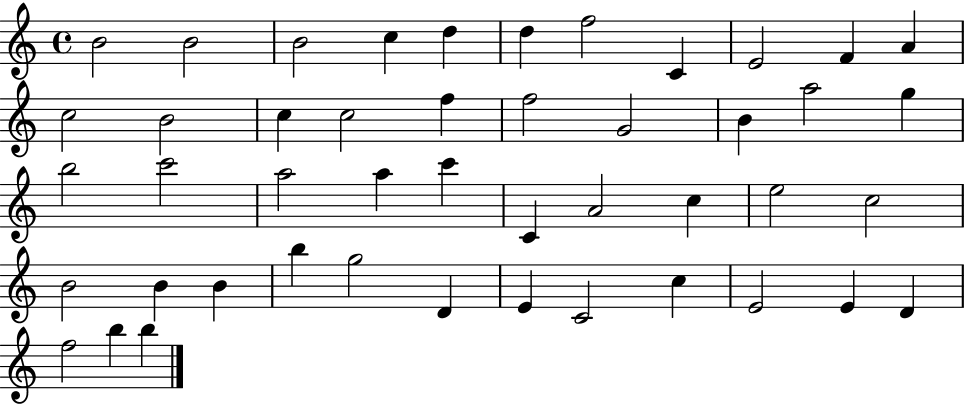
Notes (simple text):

B4/h B4/h B4/h C5/q D5/q D5/q F5/h C4/q E4/h F4/q A4/q C5/h B4/h C5/q C5/h F5/q F5/h G4/h B4/q A5/h G5/q B5/h C6/h A5/h A5/q C6/q C4/q A4/h C5/q E5/h C5/h B4/h B4/q B4/q B5/q G5/h D4/q E4/q C4/h C5/q E4/h E4/q D4/q F5/h B5/q B5/q